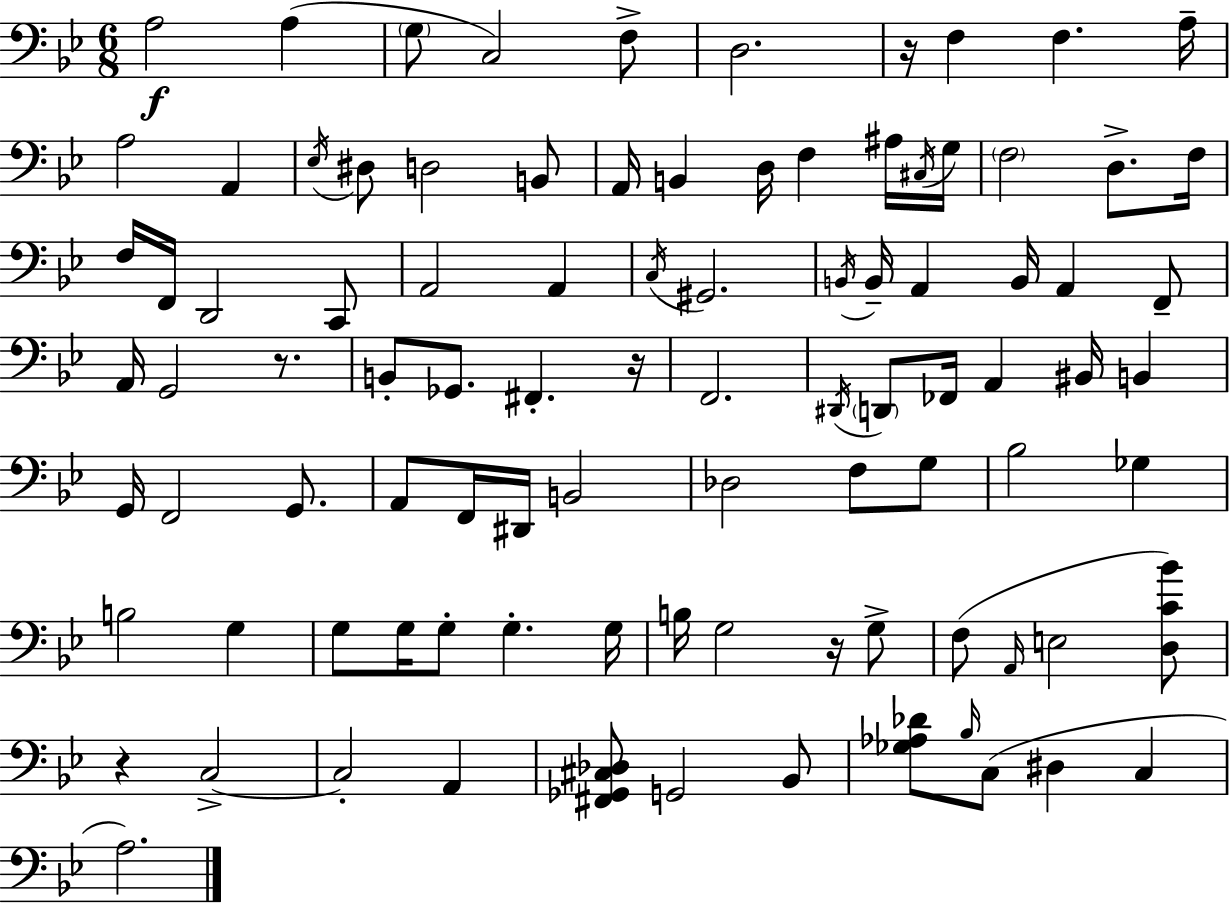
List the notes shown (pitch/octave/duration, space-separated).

A3/h A3/q G3/e C3/h F3/e D3/h. R/s F3/q F3/q. A3/s A3/h A2/q {Eb3/s} D#3/e D3/h B2/e A2/s B2/q D3/s F3/q A#3/s {C#3/s} G3/s F3/h D3/e. F3/s F3/s F2/s D2/h C2/e A2/h A2/q {C3/s} G#2/h. {B2/s} B2/s A2/q B2/s A2/q F2/e A2/s G2/h R/e. B2/e Gb2/e. F#2/q. R/s F2/h. {D#2/s} D2/e Fb2/s A2/q B#2/s B2/q G2/s F2/h G2/e. A2/e F2/s D#2/s B2/h Db3/h F3/e G3/e Bb3/h Gb3/q B3/h G3/q G3/e G3/s G3/e G3/q. G3/s B3/s G3/h R/s G3/e F3/e {A2/s} E3/h [D3,C4,Bb4]/e R/q C3/h C3/h A2/q [F#2,Gb2,C#3,Db3]/e G2/h Bb2/e [Gb3,Ab3,Db4]/e {Bb3/s} C3/e D#3/q C3/q A3/h.